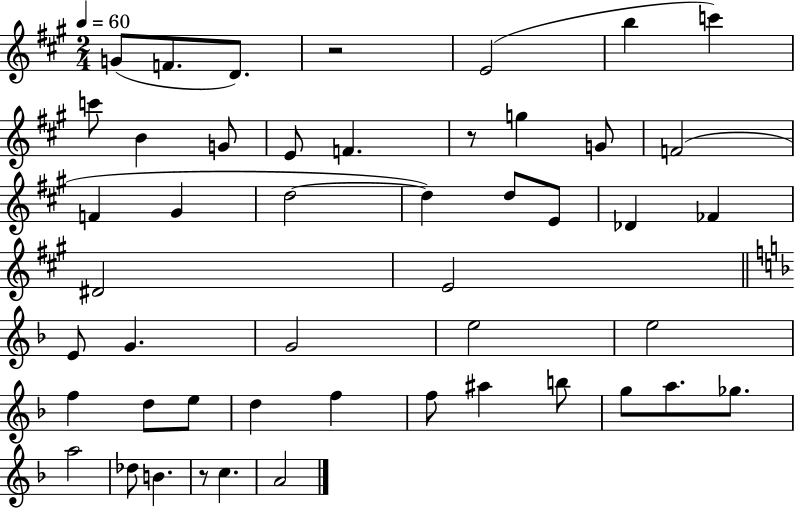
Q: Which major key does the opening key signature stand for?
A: A major